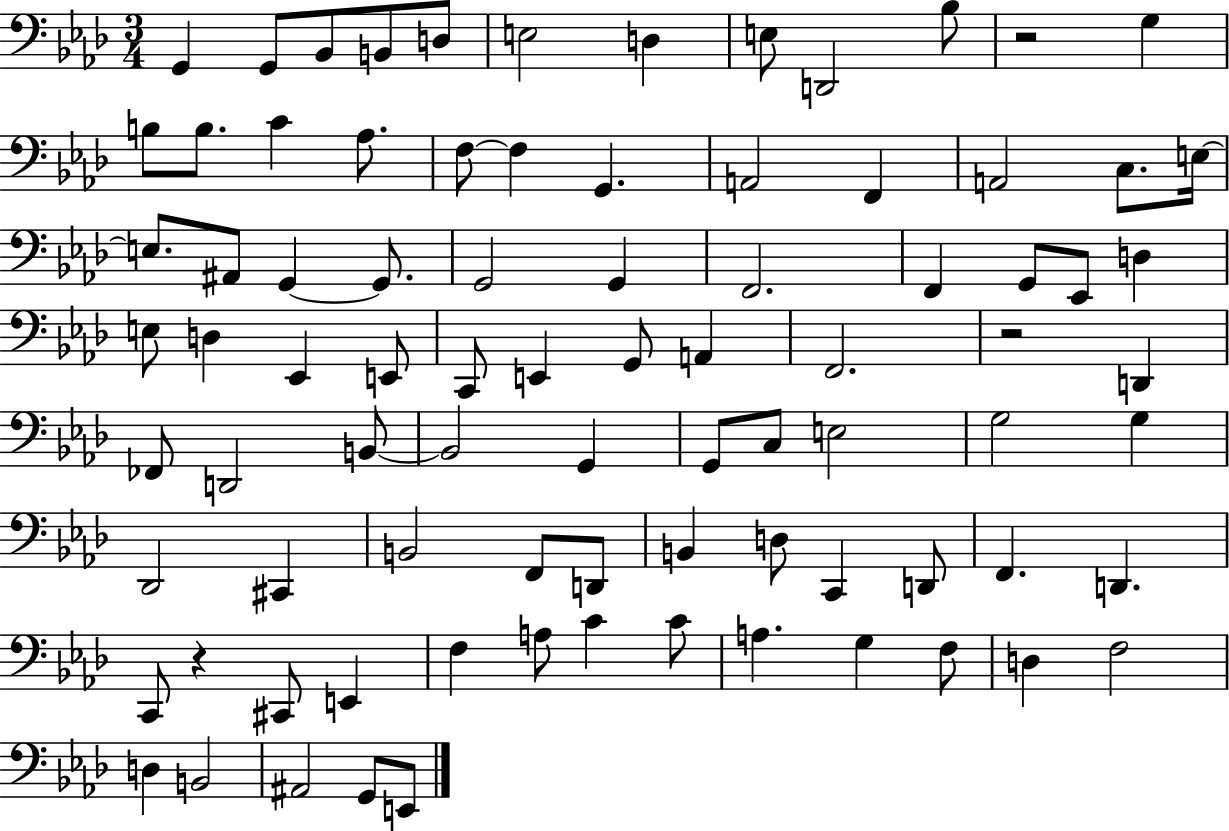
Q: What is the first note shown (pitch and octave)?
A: G2